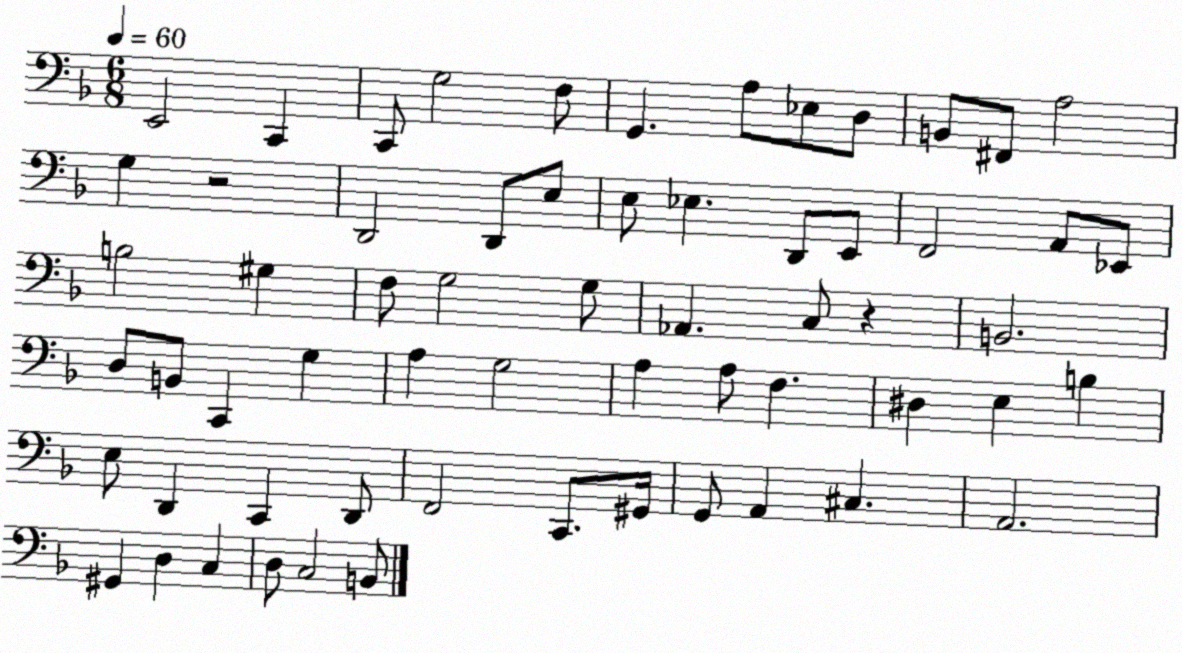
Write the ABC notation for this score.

X:1
T:
M:6/8
L:1/8
Q:1/4=60
K:F clef=bass
E,,4 C,,2 | C,, G,4 F, | G,,3 A, _E, D, | =B,, ^F,, A,4 |
G,2 z4 | D,,4 D,, E, | E, _E,3 D,, =E,, | F,,4 A,, _E,, |
=B,4 ^G,2 | F, G,4 G, | _A,,3 C, z2 | =B,,6 |
D, =B,, C,,2 G,2 | A,2 G,4 | A,2 A, F,3 | ^D,2 E,2 =B,2 |
E, D,,2 C,,2 D,, | F,,4 C,,3/2 ^G,,/2 | G,, A,,2 ^C,3 | A,,6 |
^G,,2 D,2 C,2 | D, C,4 =B,, |]